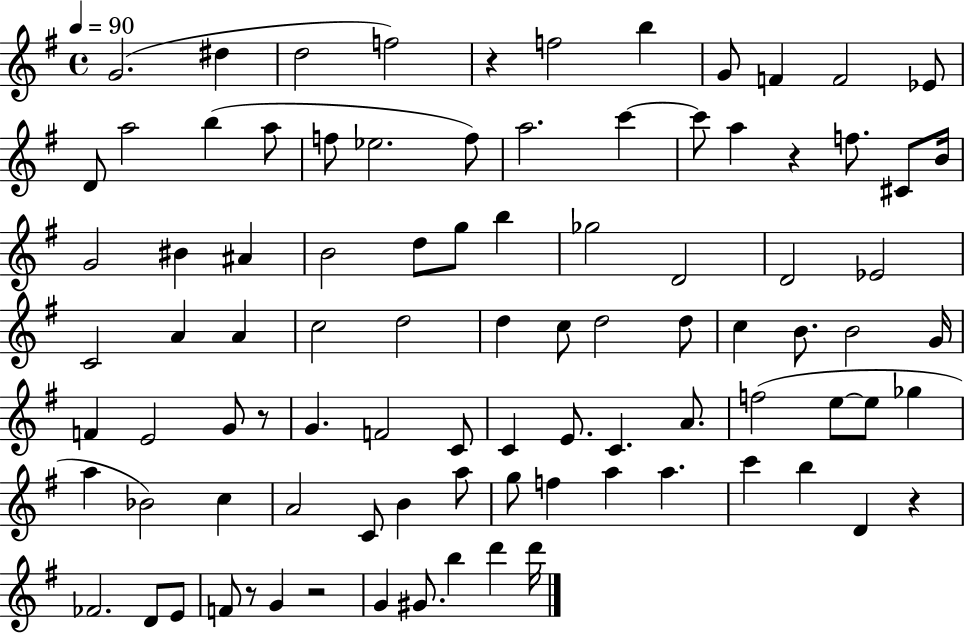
{
  \clef treble
  \time 4/4
  \defaultTimeSignature
  \key g \major
  \tempo 4 = 90
  g'2.( dis''4 | d''2 f''2) | r4 f''2 b''4 | g'8 f'4 f'2 ees'8 | \break d'8 a''2 b''4( a''8 | f''8 ees''2. f''8) | a''2. c'''4~ | c'''8 a''4 r4 f''8. cis'8 b'16 | \break g'2 bis'4 ais'4 | b'2 d''8 g''8 b''4 | ges''2 d'2 | d'2 ees'2 | \break c'2 a'4 a'4 | c''2 d''2 | d''4 c''8 d''2 d''8 | c''4 b'8. b'2 g'16 | \break f'4 e'2 g'8 r8 | g'4. f'2 c'8 | c'4 e'8. c'4. a'8. | f''2( e''8~ e''8 ges''4 | \break a''4 bes'2) c''4 | a'2 c'8 b'4 a''8 | g''8 f''4 a''4 a''4. | c'''4 b''4 d'4 r4 | \break fes'2. d'8 e'8 | f'8 r8 g'4 r2 | g'4 gis'8. b''4 d'''4 d'''16 | \bar "|."
}